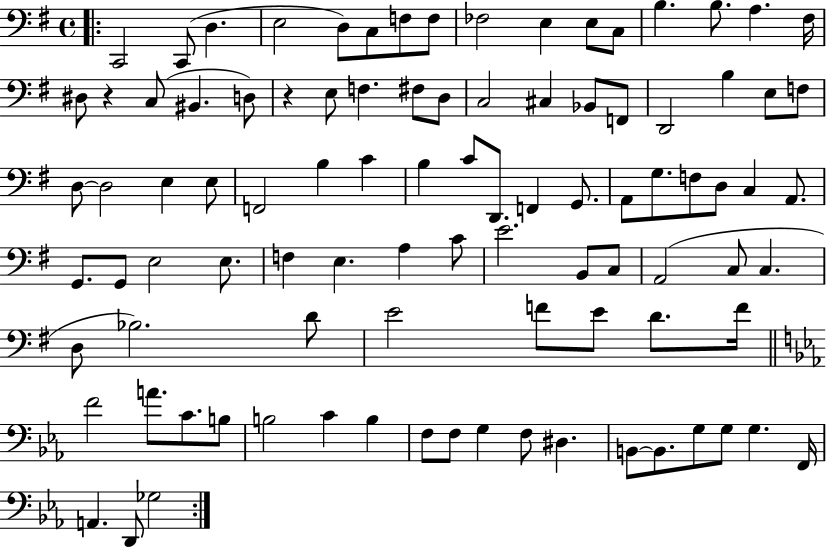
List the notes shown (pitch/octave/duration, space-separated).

C2/h C2/e D3/q. E3/h D3/e C3/e F3/e F3/e Fb3/h E3/q E3/e C3/e B3/q. B3/e. A3/q. F#3/s D#3/e R/q C3/e B#2/q. D3/e R/q E3/e F3/q. F#3/e D3/e C3/h C#3/q Bb2/e F2/e D2/h B3/q E3/e F3/e D3/e D3/h E3/q E3/e F2/h B3/q C4/q B3/q C4/e D2/e. F2/q G2/e. A2/e G3/e. F3/e D3/e C3/q A2/e. G2/e. G2/e E3/h E3/e. F3/q E3/q. A3/q C4/e E4/h. B2/e C3/e A2/h C3/e C3/q. D3/e Bb3/h. D4/e E4/h F4/e E4/e D4/e. F4/s F4/h A4/e. C4/e. B3/e B3/h C4/q B3/q F3/e F3/e G3/q F3/e D#3/q. B2/e B2/e. G3/e G3/e G3/q. F2/s A2/q. D2/e Gb3/h